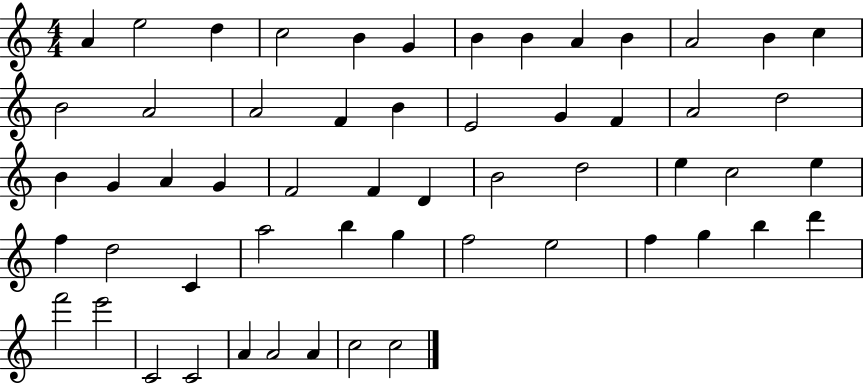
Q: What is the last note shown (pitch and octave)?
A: C5